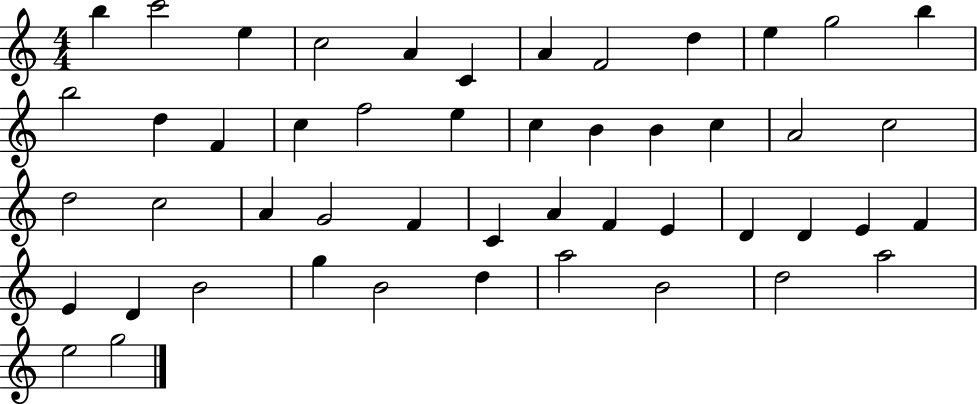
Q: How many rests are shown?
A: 0